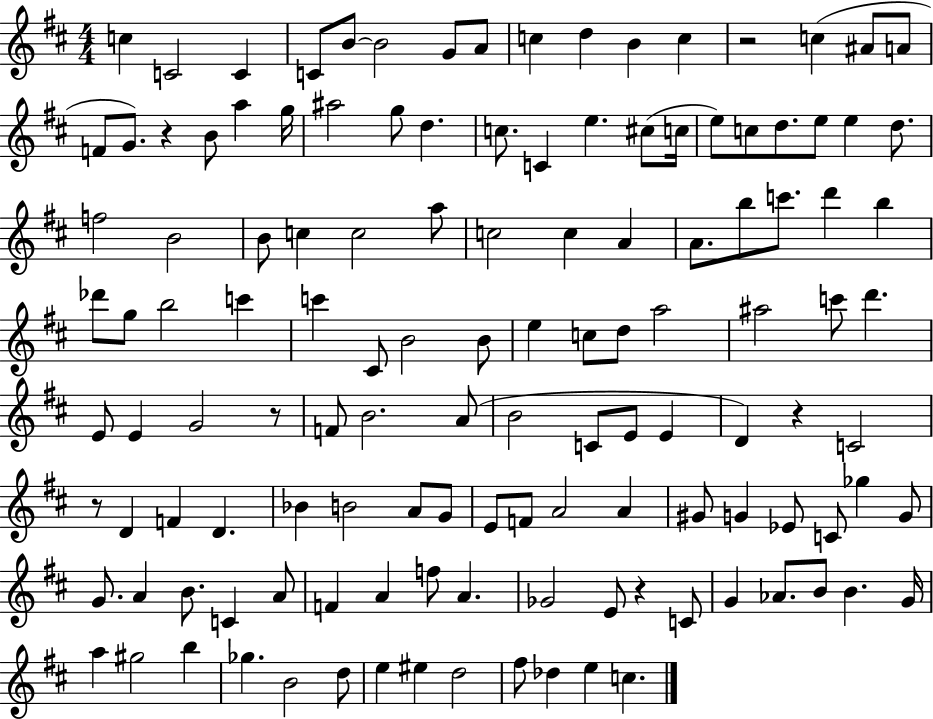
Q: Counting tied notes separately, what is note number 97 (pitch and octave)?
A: A4